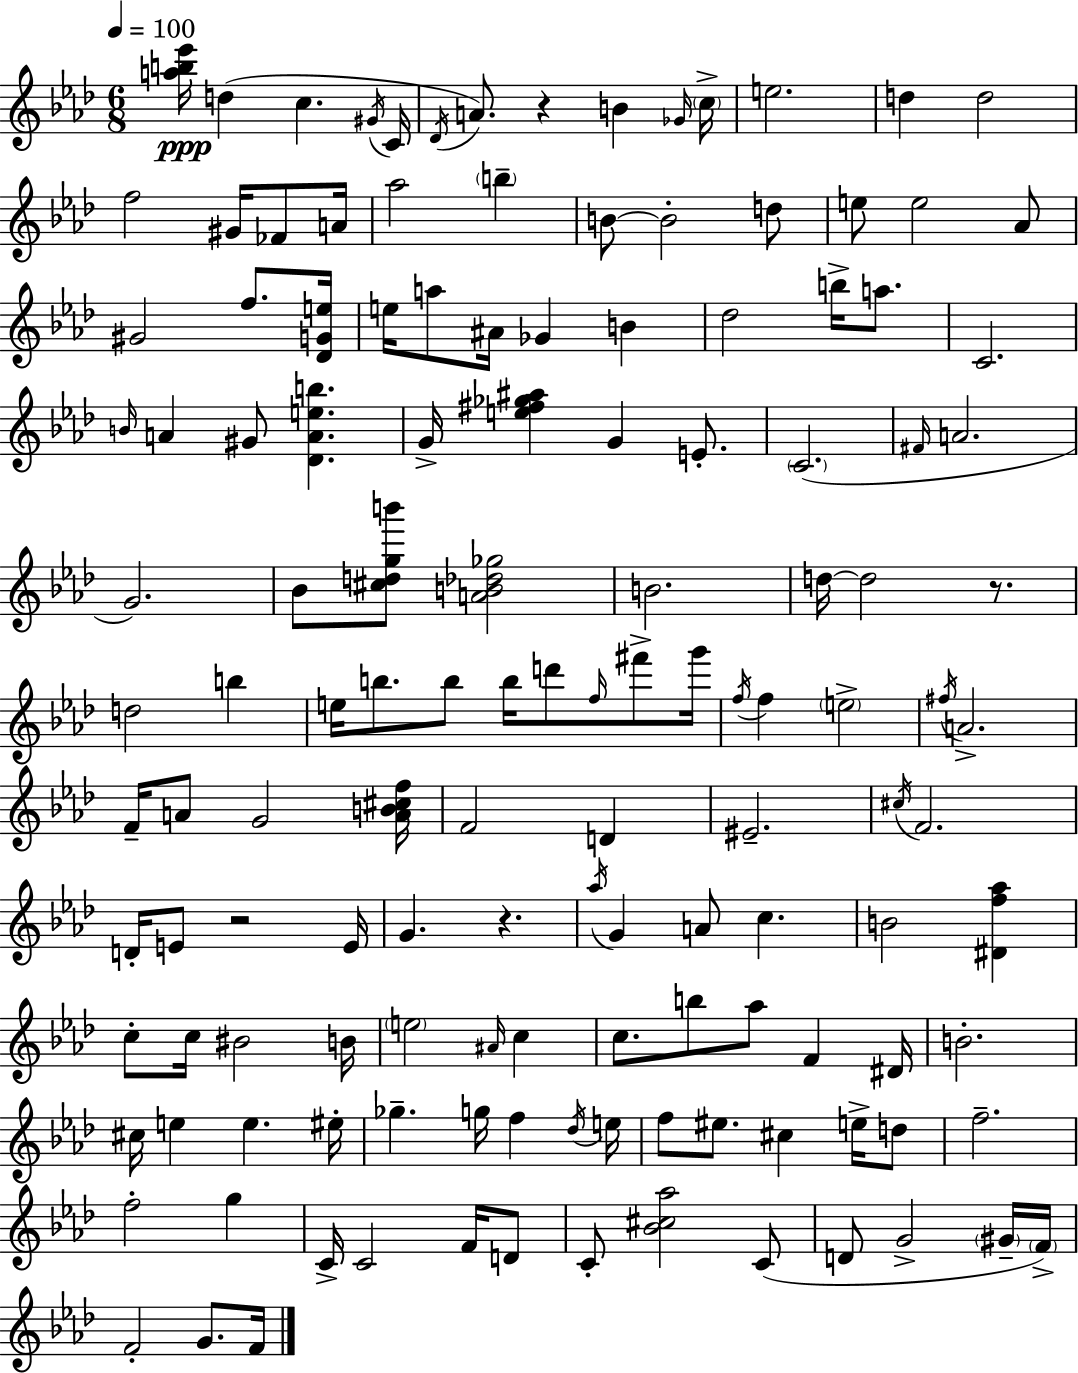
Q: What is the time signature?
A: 6/8